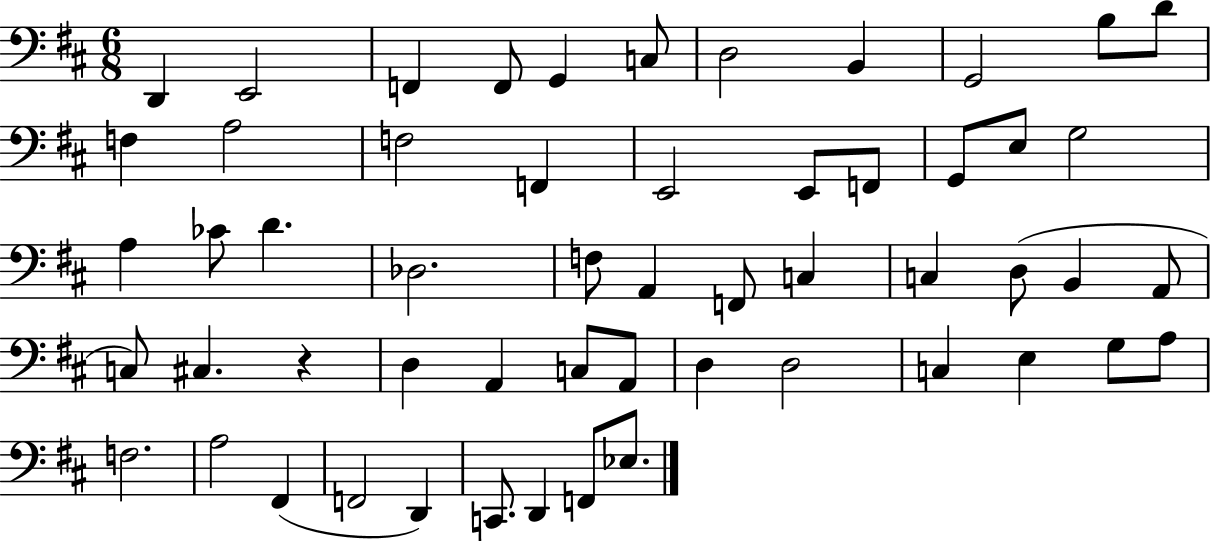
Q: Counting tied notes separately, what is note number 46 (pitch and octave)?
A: F3